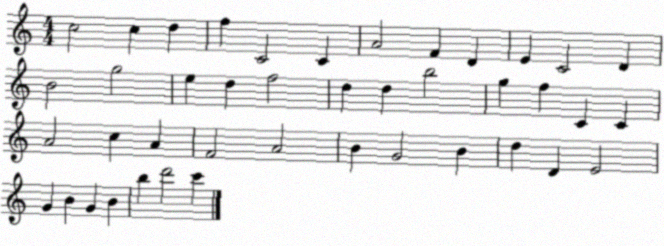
X:1
T:
M:4/4
L:1/8
K:C
c4 c2 d2 | f2 C4 C2 | A4 F2 D2 | E2 C4 D2 |
B4 g4 | e2 d2 f4 | d2 d2 b4 | g2 f2 C2 C2 |
A4 c2 A2 | F4 A4 | B2 G4 B2 | d2 D2 E4 |
G2 B2 G2 B2 | b2 d'4 c'2 |]